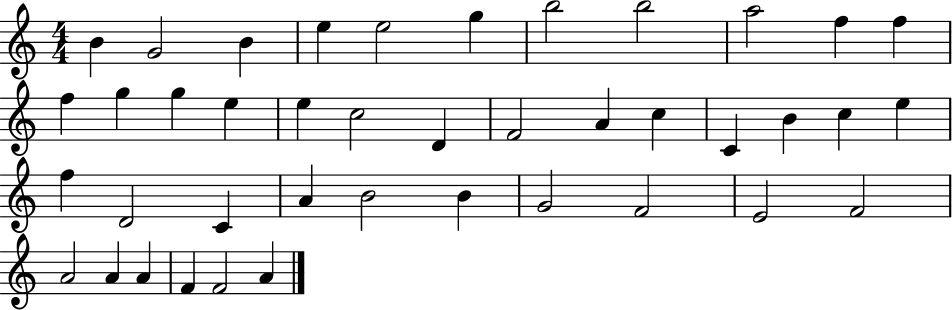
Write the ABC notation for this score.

X:1
T:
M:4/4
L:1/8
K:C
B2 G4 B2 | e2 e4 g2 | b4 b4 | a4 f2 f2 |
f2 g2 g2 e2 | e2 c4 D2 | F4 A2 c2 | C2 B2 c2 e2 |
f2 D4 C2 | A2 B4 B2 | G4 F4 | E4 F4 |
A4 A2 A2 | F2 F4 A2 |]